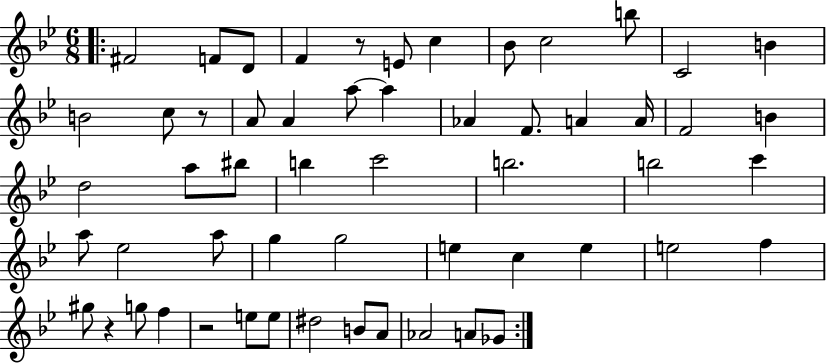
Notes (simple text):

F#4/h F4/e D4/e F4/q R/e E4/e C5/q Bb4/e C5/h B5/e C4/h B4/q B4/h C5/e R/e A4/e A4/q A5/e A5/q Ab4/q F4/e. A4/q A4/s F4/h B4/q D5/h A5/e B#5/e B5/q C6/h B5/h. B5/h C6/q A5/e Eb5/h A5/e G5/q G5/h E5/q C5/q E5/q E5/h F5/q G#5/e R/q G5/e F5/q R/h E5/e E5/e D#5/h B4/e A4/e Ab4/h A4/e Gb4/e